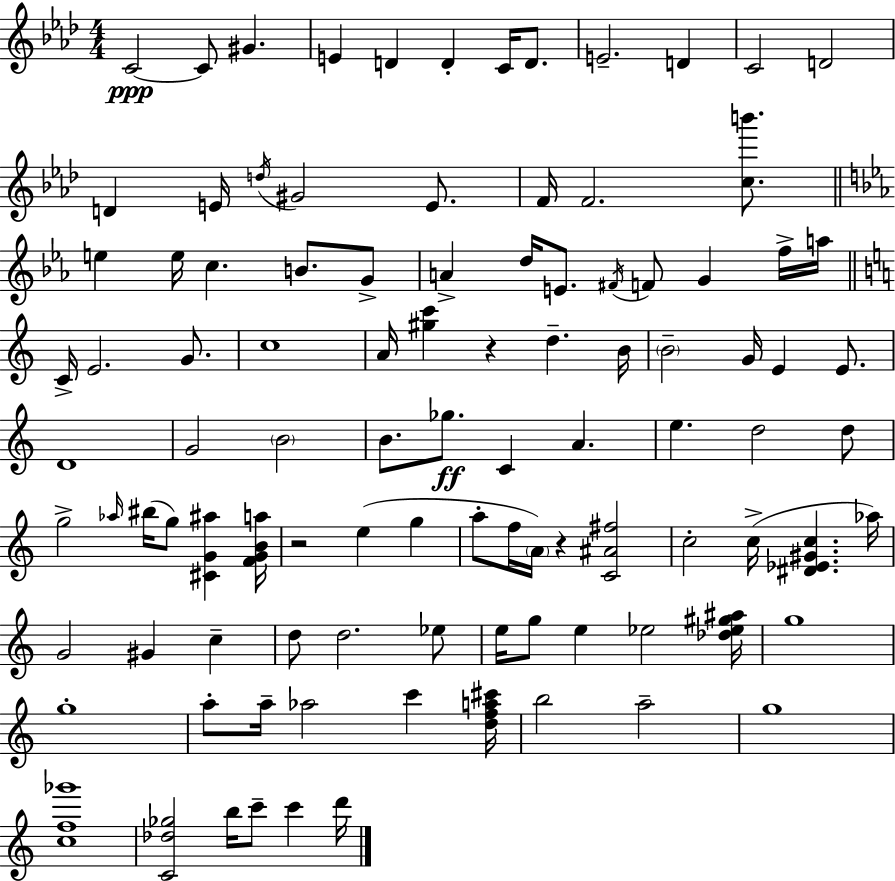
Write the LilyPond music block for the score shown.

{
  \clef treble
  \numericTimeSignature
  \time 4/4
  \key f \minor
  c'2~\ppp c'8 gis'4. | e'4 d'4 d'4-. c'16 d'8. | e'2.-- d'4 | c'2 d'2 | \break d'4 e'16 \acciaccatura { d''16 } gis'2 e'8. | f'16 f'2. <c'' b'''>8. | \bar "||" \break \key c \minor e''4 e''16 c''4. b'8. g'8-> | a'4-> d''16 e'8. \acciaccatura { fis'16 } f'8 g'4 f''16-> a''16 | \bar "||" \break \key c \major c'16-> e'2. g'8. | c''1 | a'16 <gis'' c'''>4 r4 d''4.-- b'16 | \parenthesize b'2-- g'16 e'4 e'8. | \break d'1 | g'2 \parenthesize b'2 | b'8. ges''8.\ff c'4 a'4. | e''4. d''2 d''8 | \break g''2-> \grace { aes''16 }( bis''16 g''8) <cis' g' ais''>4 <f' g' b' a''>16 | r2 e''4( g''4 | a''8-. f''16 \parenthesize a'16) r4 <c' ais' fis''>2 | c''2-. c''16->( <dis' ees' gis' c''>4. aes''16) | \break g'2 gis'4 c''4-- | d''8 d''2. ees''8 | e''16 g''8 e''4 ees''2 <des'' ees'' gis'' ais''>16 | g''1 | \break g''1-. | a''8-. a''16-- aes''2 c'''4 <d'' f'' a'' cis'''>16 | b''2 a''2-- | g''1 | \break <c'' f'' ges'''>1 | <c' des'' ges''>2 b''16 c'''8-- c'''4 d'''16 | \bar "|."
}